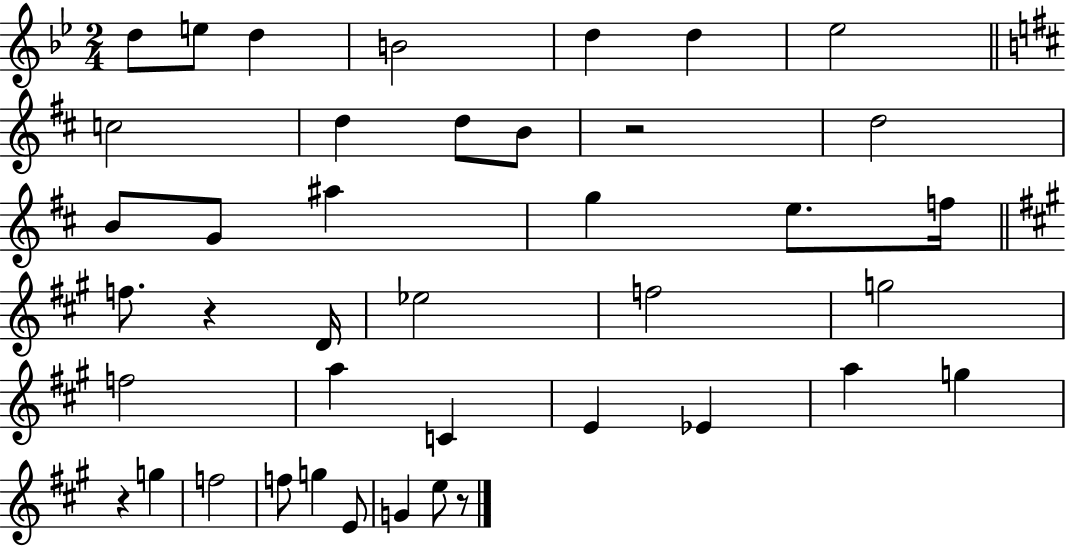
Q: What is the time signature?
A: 2/4